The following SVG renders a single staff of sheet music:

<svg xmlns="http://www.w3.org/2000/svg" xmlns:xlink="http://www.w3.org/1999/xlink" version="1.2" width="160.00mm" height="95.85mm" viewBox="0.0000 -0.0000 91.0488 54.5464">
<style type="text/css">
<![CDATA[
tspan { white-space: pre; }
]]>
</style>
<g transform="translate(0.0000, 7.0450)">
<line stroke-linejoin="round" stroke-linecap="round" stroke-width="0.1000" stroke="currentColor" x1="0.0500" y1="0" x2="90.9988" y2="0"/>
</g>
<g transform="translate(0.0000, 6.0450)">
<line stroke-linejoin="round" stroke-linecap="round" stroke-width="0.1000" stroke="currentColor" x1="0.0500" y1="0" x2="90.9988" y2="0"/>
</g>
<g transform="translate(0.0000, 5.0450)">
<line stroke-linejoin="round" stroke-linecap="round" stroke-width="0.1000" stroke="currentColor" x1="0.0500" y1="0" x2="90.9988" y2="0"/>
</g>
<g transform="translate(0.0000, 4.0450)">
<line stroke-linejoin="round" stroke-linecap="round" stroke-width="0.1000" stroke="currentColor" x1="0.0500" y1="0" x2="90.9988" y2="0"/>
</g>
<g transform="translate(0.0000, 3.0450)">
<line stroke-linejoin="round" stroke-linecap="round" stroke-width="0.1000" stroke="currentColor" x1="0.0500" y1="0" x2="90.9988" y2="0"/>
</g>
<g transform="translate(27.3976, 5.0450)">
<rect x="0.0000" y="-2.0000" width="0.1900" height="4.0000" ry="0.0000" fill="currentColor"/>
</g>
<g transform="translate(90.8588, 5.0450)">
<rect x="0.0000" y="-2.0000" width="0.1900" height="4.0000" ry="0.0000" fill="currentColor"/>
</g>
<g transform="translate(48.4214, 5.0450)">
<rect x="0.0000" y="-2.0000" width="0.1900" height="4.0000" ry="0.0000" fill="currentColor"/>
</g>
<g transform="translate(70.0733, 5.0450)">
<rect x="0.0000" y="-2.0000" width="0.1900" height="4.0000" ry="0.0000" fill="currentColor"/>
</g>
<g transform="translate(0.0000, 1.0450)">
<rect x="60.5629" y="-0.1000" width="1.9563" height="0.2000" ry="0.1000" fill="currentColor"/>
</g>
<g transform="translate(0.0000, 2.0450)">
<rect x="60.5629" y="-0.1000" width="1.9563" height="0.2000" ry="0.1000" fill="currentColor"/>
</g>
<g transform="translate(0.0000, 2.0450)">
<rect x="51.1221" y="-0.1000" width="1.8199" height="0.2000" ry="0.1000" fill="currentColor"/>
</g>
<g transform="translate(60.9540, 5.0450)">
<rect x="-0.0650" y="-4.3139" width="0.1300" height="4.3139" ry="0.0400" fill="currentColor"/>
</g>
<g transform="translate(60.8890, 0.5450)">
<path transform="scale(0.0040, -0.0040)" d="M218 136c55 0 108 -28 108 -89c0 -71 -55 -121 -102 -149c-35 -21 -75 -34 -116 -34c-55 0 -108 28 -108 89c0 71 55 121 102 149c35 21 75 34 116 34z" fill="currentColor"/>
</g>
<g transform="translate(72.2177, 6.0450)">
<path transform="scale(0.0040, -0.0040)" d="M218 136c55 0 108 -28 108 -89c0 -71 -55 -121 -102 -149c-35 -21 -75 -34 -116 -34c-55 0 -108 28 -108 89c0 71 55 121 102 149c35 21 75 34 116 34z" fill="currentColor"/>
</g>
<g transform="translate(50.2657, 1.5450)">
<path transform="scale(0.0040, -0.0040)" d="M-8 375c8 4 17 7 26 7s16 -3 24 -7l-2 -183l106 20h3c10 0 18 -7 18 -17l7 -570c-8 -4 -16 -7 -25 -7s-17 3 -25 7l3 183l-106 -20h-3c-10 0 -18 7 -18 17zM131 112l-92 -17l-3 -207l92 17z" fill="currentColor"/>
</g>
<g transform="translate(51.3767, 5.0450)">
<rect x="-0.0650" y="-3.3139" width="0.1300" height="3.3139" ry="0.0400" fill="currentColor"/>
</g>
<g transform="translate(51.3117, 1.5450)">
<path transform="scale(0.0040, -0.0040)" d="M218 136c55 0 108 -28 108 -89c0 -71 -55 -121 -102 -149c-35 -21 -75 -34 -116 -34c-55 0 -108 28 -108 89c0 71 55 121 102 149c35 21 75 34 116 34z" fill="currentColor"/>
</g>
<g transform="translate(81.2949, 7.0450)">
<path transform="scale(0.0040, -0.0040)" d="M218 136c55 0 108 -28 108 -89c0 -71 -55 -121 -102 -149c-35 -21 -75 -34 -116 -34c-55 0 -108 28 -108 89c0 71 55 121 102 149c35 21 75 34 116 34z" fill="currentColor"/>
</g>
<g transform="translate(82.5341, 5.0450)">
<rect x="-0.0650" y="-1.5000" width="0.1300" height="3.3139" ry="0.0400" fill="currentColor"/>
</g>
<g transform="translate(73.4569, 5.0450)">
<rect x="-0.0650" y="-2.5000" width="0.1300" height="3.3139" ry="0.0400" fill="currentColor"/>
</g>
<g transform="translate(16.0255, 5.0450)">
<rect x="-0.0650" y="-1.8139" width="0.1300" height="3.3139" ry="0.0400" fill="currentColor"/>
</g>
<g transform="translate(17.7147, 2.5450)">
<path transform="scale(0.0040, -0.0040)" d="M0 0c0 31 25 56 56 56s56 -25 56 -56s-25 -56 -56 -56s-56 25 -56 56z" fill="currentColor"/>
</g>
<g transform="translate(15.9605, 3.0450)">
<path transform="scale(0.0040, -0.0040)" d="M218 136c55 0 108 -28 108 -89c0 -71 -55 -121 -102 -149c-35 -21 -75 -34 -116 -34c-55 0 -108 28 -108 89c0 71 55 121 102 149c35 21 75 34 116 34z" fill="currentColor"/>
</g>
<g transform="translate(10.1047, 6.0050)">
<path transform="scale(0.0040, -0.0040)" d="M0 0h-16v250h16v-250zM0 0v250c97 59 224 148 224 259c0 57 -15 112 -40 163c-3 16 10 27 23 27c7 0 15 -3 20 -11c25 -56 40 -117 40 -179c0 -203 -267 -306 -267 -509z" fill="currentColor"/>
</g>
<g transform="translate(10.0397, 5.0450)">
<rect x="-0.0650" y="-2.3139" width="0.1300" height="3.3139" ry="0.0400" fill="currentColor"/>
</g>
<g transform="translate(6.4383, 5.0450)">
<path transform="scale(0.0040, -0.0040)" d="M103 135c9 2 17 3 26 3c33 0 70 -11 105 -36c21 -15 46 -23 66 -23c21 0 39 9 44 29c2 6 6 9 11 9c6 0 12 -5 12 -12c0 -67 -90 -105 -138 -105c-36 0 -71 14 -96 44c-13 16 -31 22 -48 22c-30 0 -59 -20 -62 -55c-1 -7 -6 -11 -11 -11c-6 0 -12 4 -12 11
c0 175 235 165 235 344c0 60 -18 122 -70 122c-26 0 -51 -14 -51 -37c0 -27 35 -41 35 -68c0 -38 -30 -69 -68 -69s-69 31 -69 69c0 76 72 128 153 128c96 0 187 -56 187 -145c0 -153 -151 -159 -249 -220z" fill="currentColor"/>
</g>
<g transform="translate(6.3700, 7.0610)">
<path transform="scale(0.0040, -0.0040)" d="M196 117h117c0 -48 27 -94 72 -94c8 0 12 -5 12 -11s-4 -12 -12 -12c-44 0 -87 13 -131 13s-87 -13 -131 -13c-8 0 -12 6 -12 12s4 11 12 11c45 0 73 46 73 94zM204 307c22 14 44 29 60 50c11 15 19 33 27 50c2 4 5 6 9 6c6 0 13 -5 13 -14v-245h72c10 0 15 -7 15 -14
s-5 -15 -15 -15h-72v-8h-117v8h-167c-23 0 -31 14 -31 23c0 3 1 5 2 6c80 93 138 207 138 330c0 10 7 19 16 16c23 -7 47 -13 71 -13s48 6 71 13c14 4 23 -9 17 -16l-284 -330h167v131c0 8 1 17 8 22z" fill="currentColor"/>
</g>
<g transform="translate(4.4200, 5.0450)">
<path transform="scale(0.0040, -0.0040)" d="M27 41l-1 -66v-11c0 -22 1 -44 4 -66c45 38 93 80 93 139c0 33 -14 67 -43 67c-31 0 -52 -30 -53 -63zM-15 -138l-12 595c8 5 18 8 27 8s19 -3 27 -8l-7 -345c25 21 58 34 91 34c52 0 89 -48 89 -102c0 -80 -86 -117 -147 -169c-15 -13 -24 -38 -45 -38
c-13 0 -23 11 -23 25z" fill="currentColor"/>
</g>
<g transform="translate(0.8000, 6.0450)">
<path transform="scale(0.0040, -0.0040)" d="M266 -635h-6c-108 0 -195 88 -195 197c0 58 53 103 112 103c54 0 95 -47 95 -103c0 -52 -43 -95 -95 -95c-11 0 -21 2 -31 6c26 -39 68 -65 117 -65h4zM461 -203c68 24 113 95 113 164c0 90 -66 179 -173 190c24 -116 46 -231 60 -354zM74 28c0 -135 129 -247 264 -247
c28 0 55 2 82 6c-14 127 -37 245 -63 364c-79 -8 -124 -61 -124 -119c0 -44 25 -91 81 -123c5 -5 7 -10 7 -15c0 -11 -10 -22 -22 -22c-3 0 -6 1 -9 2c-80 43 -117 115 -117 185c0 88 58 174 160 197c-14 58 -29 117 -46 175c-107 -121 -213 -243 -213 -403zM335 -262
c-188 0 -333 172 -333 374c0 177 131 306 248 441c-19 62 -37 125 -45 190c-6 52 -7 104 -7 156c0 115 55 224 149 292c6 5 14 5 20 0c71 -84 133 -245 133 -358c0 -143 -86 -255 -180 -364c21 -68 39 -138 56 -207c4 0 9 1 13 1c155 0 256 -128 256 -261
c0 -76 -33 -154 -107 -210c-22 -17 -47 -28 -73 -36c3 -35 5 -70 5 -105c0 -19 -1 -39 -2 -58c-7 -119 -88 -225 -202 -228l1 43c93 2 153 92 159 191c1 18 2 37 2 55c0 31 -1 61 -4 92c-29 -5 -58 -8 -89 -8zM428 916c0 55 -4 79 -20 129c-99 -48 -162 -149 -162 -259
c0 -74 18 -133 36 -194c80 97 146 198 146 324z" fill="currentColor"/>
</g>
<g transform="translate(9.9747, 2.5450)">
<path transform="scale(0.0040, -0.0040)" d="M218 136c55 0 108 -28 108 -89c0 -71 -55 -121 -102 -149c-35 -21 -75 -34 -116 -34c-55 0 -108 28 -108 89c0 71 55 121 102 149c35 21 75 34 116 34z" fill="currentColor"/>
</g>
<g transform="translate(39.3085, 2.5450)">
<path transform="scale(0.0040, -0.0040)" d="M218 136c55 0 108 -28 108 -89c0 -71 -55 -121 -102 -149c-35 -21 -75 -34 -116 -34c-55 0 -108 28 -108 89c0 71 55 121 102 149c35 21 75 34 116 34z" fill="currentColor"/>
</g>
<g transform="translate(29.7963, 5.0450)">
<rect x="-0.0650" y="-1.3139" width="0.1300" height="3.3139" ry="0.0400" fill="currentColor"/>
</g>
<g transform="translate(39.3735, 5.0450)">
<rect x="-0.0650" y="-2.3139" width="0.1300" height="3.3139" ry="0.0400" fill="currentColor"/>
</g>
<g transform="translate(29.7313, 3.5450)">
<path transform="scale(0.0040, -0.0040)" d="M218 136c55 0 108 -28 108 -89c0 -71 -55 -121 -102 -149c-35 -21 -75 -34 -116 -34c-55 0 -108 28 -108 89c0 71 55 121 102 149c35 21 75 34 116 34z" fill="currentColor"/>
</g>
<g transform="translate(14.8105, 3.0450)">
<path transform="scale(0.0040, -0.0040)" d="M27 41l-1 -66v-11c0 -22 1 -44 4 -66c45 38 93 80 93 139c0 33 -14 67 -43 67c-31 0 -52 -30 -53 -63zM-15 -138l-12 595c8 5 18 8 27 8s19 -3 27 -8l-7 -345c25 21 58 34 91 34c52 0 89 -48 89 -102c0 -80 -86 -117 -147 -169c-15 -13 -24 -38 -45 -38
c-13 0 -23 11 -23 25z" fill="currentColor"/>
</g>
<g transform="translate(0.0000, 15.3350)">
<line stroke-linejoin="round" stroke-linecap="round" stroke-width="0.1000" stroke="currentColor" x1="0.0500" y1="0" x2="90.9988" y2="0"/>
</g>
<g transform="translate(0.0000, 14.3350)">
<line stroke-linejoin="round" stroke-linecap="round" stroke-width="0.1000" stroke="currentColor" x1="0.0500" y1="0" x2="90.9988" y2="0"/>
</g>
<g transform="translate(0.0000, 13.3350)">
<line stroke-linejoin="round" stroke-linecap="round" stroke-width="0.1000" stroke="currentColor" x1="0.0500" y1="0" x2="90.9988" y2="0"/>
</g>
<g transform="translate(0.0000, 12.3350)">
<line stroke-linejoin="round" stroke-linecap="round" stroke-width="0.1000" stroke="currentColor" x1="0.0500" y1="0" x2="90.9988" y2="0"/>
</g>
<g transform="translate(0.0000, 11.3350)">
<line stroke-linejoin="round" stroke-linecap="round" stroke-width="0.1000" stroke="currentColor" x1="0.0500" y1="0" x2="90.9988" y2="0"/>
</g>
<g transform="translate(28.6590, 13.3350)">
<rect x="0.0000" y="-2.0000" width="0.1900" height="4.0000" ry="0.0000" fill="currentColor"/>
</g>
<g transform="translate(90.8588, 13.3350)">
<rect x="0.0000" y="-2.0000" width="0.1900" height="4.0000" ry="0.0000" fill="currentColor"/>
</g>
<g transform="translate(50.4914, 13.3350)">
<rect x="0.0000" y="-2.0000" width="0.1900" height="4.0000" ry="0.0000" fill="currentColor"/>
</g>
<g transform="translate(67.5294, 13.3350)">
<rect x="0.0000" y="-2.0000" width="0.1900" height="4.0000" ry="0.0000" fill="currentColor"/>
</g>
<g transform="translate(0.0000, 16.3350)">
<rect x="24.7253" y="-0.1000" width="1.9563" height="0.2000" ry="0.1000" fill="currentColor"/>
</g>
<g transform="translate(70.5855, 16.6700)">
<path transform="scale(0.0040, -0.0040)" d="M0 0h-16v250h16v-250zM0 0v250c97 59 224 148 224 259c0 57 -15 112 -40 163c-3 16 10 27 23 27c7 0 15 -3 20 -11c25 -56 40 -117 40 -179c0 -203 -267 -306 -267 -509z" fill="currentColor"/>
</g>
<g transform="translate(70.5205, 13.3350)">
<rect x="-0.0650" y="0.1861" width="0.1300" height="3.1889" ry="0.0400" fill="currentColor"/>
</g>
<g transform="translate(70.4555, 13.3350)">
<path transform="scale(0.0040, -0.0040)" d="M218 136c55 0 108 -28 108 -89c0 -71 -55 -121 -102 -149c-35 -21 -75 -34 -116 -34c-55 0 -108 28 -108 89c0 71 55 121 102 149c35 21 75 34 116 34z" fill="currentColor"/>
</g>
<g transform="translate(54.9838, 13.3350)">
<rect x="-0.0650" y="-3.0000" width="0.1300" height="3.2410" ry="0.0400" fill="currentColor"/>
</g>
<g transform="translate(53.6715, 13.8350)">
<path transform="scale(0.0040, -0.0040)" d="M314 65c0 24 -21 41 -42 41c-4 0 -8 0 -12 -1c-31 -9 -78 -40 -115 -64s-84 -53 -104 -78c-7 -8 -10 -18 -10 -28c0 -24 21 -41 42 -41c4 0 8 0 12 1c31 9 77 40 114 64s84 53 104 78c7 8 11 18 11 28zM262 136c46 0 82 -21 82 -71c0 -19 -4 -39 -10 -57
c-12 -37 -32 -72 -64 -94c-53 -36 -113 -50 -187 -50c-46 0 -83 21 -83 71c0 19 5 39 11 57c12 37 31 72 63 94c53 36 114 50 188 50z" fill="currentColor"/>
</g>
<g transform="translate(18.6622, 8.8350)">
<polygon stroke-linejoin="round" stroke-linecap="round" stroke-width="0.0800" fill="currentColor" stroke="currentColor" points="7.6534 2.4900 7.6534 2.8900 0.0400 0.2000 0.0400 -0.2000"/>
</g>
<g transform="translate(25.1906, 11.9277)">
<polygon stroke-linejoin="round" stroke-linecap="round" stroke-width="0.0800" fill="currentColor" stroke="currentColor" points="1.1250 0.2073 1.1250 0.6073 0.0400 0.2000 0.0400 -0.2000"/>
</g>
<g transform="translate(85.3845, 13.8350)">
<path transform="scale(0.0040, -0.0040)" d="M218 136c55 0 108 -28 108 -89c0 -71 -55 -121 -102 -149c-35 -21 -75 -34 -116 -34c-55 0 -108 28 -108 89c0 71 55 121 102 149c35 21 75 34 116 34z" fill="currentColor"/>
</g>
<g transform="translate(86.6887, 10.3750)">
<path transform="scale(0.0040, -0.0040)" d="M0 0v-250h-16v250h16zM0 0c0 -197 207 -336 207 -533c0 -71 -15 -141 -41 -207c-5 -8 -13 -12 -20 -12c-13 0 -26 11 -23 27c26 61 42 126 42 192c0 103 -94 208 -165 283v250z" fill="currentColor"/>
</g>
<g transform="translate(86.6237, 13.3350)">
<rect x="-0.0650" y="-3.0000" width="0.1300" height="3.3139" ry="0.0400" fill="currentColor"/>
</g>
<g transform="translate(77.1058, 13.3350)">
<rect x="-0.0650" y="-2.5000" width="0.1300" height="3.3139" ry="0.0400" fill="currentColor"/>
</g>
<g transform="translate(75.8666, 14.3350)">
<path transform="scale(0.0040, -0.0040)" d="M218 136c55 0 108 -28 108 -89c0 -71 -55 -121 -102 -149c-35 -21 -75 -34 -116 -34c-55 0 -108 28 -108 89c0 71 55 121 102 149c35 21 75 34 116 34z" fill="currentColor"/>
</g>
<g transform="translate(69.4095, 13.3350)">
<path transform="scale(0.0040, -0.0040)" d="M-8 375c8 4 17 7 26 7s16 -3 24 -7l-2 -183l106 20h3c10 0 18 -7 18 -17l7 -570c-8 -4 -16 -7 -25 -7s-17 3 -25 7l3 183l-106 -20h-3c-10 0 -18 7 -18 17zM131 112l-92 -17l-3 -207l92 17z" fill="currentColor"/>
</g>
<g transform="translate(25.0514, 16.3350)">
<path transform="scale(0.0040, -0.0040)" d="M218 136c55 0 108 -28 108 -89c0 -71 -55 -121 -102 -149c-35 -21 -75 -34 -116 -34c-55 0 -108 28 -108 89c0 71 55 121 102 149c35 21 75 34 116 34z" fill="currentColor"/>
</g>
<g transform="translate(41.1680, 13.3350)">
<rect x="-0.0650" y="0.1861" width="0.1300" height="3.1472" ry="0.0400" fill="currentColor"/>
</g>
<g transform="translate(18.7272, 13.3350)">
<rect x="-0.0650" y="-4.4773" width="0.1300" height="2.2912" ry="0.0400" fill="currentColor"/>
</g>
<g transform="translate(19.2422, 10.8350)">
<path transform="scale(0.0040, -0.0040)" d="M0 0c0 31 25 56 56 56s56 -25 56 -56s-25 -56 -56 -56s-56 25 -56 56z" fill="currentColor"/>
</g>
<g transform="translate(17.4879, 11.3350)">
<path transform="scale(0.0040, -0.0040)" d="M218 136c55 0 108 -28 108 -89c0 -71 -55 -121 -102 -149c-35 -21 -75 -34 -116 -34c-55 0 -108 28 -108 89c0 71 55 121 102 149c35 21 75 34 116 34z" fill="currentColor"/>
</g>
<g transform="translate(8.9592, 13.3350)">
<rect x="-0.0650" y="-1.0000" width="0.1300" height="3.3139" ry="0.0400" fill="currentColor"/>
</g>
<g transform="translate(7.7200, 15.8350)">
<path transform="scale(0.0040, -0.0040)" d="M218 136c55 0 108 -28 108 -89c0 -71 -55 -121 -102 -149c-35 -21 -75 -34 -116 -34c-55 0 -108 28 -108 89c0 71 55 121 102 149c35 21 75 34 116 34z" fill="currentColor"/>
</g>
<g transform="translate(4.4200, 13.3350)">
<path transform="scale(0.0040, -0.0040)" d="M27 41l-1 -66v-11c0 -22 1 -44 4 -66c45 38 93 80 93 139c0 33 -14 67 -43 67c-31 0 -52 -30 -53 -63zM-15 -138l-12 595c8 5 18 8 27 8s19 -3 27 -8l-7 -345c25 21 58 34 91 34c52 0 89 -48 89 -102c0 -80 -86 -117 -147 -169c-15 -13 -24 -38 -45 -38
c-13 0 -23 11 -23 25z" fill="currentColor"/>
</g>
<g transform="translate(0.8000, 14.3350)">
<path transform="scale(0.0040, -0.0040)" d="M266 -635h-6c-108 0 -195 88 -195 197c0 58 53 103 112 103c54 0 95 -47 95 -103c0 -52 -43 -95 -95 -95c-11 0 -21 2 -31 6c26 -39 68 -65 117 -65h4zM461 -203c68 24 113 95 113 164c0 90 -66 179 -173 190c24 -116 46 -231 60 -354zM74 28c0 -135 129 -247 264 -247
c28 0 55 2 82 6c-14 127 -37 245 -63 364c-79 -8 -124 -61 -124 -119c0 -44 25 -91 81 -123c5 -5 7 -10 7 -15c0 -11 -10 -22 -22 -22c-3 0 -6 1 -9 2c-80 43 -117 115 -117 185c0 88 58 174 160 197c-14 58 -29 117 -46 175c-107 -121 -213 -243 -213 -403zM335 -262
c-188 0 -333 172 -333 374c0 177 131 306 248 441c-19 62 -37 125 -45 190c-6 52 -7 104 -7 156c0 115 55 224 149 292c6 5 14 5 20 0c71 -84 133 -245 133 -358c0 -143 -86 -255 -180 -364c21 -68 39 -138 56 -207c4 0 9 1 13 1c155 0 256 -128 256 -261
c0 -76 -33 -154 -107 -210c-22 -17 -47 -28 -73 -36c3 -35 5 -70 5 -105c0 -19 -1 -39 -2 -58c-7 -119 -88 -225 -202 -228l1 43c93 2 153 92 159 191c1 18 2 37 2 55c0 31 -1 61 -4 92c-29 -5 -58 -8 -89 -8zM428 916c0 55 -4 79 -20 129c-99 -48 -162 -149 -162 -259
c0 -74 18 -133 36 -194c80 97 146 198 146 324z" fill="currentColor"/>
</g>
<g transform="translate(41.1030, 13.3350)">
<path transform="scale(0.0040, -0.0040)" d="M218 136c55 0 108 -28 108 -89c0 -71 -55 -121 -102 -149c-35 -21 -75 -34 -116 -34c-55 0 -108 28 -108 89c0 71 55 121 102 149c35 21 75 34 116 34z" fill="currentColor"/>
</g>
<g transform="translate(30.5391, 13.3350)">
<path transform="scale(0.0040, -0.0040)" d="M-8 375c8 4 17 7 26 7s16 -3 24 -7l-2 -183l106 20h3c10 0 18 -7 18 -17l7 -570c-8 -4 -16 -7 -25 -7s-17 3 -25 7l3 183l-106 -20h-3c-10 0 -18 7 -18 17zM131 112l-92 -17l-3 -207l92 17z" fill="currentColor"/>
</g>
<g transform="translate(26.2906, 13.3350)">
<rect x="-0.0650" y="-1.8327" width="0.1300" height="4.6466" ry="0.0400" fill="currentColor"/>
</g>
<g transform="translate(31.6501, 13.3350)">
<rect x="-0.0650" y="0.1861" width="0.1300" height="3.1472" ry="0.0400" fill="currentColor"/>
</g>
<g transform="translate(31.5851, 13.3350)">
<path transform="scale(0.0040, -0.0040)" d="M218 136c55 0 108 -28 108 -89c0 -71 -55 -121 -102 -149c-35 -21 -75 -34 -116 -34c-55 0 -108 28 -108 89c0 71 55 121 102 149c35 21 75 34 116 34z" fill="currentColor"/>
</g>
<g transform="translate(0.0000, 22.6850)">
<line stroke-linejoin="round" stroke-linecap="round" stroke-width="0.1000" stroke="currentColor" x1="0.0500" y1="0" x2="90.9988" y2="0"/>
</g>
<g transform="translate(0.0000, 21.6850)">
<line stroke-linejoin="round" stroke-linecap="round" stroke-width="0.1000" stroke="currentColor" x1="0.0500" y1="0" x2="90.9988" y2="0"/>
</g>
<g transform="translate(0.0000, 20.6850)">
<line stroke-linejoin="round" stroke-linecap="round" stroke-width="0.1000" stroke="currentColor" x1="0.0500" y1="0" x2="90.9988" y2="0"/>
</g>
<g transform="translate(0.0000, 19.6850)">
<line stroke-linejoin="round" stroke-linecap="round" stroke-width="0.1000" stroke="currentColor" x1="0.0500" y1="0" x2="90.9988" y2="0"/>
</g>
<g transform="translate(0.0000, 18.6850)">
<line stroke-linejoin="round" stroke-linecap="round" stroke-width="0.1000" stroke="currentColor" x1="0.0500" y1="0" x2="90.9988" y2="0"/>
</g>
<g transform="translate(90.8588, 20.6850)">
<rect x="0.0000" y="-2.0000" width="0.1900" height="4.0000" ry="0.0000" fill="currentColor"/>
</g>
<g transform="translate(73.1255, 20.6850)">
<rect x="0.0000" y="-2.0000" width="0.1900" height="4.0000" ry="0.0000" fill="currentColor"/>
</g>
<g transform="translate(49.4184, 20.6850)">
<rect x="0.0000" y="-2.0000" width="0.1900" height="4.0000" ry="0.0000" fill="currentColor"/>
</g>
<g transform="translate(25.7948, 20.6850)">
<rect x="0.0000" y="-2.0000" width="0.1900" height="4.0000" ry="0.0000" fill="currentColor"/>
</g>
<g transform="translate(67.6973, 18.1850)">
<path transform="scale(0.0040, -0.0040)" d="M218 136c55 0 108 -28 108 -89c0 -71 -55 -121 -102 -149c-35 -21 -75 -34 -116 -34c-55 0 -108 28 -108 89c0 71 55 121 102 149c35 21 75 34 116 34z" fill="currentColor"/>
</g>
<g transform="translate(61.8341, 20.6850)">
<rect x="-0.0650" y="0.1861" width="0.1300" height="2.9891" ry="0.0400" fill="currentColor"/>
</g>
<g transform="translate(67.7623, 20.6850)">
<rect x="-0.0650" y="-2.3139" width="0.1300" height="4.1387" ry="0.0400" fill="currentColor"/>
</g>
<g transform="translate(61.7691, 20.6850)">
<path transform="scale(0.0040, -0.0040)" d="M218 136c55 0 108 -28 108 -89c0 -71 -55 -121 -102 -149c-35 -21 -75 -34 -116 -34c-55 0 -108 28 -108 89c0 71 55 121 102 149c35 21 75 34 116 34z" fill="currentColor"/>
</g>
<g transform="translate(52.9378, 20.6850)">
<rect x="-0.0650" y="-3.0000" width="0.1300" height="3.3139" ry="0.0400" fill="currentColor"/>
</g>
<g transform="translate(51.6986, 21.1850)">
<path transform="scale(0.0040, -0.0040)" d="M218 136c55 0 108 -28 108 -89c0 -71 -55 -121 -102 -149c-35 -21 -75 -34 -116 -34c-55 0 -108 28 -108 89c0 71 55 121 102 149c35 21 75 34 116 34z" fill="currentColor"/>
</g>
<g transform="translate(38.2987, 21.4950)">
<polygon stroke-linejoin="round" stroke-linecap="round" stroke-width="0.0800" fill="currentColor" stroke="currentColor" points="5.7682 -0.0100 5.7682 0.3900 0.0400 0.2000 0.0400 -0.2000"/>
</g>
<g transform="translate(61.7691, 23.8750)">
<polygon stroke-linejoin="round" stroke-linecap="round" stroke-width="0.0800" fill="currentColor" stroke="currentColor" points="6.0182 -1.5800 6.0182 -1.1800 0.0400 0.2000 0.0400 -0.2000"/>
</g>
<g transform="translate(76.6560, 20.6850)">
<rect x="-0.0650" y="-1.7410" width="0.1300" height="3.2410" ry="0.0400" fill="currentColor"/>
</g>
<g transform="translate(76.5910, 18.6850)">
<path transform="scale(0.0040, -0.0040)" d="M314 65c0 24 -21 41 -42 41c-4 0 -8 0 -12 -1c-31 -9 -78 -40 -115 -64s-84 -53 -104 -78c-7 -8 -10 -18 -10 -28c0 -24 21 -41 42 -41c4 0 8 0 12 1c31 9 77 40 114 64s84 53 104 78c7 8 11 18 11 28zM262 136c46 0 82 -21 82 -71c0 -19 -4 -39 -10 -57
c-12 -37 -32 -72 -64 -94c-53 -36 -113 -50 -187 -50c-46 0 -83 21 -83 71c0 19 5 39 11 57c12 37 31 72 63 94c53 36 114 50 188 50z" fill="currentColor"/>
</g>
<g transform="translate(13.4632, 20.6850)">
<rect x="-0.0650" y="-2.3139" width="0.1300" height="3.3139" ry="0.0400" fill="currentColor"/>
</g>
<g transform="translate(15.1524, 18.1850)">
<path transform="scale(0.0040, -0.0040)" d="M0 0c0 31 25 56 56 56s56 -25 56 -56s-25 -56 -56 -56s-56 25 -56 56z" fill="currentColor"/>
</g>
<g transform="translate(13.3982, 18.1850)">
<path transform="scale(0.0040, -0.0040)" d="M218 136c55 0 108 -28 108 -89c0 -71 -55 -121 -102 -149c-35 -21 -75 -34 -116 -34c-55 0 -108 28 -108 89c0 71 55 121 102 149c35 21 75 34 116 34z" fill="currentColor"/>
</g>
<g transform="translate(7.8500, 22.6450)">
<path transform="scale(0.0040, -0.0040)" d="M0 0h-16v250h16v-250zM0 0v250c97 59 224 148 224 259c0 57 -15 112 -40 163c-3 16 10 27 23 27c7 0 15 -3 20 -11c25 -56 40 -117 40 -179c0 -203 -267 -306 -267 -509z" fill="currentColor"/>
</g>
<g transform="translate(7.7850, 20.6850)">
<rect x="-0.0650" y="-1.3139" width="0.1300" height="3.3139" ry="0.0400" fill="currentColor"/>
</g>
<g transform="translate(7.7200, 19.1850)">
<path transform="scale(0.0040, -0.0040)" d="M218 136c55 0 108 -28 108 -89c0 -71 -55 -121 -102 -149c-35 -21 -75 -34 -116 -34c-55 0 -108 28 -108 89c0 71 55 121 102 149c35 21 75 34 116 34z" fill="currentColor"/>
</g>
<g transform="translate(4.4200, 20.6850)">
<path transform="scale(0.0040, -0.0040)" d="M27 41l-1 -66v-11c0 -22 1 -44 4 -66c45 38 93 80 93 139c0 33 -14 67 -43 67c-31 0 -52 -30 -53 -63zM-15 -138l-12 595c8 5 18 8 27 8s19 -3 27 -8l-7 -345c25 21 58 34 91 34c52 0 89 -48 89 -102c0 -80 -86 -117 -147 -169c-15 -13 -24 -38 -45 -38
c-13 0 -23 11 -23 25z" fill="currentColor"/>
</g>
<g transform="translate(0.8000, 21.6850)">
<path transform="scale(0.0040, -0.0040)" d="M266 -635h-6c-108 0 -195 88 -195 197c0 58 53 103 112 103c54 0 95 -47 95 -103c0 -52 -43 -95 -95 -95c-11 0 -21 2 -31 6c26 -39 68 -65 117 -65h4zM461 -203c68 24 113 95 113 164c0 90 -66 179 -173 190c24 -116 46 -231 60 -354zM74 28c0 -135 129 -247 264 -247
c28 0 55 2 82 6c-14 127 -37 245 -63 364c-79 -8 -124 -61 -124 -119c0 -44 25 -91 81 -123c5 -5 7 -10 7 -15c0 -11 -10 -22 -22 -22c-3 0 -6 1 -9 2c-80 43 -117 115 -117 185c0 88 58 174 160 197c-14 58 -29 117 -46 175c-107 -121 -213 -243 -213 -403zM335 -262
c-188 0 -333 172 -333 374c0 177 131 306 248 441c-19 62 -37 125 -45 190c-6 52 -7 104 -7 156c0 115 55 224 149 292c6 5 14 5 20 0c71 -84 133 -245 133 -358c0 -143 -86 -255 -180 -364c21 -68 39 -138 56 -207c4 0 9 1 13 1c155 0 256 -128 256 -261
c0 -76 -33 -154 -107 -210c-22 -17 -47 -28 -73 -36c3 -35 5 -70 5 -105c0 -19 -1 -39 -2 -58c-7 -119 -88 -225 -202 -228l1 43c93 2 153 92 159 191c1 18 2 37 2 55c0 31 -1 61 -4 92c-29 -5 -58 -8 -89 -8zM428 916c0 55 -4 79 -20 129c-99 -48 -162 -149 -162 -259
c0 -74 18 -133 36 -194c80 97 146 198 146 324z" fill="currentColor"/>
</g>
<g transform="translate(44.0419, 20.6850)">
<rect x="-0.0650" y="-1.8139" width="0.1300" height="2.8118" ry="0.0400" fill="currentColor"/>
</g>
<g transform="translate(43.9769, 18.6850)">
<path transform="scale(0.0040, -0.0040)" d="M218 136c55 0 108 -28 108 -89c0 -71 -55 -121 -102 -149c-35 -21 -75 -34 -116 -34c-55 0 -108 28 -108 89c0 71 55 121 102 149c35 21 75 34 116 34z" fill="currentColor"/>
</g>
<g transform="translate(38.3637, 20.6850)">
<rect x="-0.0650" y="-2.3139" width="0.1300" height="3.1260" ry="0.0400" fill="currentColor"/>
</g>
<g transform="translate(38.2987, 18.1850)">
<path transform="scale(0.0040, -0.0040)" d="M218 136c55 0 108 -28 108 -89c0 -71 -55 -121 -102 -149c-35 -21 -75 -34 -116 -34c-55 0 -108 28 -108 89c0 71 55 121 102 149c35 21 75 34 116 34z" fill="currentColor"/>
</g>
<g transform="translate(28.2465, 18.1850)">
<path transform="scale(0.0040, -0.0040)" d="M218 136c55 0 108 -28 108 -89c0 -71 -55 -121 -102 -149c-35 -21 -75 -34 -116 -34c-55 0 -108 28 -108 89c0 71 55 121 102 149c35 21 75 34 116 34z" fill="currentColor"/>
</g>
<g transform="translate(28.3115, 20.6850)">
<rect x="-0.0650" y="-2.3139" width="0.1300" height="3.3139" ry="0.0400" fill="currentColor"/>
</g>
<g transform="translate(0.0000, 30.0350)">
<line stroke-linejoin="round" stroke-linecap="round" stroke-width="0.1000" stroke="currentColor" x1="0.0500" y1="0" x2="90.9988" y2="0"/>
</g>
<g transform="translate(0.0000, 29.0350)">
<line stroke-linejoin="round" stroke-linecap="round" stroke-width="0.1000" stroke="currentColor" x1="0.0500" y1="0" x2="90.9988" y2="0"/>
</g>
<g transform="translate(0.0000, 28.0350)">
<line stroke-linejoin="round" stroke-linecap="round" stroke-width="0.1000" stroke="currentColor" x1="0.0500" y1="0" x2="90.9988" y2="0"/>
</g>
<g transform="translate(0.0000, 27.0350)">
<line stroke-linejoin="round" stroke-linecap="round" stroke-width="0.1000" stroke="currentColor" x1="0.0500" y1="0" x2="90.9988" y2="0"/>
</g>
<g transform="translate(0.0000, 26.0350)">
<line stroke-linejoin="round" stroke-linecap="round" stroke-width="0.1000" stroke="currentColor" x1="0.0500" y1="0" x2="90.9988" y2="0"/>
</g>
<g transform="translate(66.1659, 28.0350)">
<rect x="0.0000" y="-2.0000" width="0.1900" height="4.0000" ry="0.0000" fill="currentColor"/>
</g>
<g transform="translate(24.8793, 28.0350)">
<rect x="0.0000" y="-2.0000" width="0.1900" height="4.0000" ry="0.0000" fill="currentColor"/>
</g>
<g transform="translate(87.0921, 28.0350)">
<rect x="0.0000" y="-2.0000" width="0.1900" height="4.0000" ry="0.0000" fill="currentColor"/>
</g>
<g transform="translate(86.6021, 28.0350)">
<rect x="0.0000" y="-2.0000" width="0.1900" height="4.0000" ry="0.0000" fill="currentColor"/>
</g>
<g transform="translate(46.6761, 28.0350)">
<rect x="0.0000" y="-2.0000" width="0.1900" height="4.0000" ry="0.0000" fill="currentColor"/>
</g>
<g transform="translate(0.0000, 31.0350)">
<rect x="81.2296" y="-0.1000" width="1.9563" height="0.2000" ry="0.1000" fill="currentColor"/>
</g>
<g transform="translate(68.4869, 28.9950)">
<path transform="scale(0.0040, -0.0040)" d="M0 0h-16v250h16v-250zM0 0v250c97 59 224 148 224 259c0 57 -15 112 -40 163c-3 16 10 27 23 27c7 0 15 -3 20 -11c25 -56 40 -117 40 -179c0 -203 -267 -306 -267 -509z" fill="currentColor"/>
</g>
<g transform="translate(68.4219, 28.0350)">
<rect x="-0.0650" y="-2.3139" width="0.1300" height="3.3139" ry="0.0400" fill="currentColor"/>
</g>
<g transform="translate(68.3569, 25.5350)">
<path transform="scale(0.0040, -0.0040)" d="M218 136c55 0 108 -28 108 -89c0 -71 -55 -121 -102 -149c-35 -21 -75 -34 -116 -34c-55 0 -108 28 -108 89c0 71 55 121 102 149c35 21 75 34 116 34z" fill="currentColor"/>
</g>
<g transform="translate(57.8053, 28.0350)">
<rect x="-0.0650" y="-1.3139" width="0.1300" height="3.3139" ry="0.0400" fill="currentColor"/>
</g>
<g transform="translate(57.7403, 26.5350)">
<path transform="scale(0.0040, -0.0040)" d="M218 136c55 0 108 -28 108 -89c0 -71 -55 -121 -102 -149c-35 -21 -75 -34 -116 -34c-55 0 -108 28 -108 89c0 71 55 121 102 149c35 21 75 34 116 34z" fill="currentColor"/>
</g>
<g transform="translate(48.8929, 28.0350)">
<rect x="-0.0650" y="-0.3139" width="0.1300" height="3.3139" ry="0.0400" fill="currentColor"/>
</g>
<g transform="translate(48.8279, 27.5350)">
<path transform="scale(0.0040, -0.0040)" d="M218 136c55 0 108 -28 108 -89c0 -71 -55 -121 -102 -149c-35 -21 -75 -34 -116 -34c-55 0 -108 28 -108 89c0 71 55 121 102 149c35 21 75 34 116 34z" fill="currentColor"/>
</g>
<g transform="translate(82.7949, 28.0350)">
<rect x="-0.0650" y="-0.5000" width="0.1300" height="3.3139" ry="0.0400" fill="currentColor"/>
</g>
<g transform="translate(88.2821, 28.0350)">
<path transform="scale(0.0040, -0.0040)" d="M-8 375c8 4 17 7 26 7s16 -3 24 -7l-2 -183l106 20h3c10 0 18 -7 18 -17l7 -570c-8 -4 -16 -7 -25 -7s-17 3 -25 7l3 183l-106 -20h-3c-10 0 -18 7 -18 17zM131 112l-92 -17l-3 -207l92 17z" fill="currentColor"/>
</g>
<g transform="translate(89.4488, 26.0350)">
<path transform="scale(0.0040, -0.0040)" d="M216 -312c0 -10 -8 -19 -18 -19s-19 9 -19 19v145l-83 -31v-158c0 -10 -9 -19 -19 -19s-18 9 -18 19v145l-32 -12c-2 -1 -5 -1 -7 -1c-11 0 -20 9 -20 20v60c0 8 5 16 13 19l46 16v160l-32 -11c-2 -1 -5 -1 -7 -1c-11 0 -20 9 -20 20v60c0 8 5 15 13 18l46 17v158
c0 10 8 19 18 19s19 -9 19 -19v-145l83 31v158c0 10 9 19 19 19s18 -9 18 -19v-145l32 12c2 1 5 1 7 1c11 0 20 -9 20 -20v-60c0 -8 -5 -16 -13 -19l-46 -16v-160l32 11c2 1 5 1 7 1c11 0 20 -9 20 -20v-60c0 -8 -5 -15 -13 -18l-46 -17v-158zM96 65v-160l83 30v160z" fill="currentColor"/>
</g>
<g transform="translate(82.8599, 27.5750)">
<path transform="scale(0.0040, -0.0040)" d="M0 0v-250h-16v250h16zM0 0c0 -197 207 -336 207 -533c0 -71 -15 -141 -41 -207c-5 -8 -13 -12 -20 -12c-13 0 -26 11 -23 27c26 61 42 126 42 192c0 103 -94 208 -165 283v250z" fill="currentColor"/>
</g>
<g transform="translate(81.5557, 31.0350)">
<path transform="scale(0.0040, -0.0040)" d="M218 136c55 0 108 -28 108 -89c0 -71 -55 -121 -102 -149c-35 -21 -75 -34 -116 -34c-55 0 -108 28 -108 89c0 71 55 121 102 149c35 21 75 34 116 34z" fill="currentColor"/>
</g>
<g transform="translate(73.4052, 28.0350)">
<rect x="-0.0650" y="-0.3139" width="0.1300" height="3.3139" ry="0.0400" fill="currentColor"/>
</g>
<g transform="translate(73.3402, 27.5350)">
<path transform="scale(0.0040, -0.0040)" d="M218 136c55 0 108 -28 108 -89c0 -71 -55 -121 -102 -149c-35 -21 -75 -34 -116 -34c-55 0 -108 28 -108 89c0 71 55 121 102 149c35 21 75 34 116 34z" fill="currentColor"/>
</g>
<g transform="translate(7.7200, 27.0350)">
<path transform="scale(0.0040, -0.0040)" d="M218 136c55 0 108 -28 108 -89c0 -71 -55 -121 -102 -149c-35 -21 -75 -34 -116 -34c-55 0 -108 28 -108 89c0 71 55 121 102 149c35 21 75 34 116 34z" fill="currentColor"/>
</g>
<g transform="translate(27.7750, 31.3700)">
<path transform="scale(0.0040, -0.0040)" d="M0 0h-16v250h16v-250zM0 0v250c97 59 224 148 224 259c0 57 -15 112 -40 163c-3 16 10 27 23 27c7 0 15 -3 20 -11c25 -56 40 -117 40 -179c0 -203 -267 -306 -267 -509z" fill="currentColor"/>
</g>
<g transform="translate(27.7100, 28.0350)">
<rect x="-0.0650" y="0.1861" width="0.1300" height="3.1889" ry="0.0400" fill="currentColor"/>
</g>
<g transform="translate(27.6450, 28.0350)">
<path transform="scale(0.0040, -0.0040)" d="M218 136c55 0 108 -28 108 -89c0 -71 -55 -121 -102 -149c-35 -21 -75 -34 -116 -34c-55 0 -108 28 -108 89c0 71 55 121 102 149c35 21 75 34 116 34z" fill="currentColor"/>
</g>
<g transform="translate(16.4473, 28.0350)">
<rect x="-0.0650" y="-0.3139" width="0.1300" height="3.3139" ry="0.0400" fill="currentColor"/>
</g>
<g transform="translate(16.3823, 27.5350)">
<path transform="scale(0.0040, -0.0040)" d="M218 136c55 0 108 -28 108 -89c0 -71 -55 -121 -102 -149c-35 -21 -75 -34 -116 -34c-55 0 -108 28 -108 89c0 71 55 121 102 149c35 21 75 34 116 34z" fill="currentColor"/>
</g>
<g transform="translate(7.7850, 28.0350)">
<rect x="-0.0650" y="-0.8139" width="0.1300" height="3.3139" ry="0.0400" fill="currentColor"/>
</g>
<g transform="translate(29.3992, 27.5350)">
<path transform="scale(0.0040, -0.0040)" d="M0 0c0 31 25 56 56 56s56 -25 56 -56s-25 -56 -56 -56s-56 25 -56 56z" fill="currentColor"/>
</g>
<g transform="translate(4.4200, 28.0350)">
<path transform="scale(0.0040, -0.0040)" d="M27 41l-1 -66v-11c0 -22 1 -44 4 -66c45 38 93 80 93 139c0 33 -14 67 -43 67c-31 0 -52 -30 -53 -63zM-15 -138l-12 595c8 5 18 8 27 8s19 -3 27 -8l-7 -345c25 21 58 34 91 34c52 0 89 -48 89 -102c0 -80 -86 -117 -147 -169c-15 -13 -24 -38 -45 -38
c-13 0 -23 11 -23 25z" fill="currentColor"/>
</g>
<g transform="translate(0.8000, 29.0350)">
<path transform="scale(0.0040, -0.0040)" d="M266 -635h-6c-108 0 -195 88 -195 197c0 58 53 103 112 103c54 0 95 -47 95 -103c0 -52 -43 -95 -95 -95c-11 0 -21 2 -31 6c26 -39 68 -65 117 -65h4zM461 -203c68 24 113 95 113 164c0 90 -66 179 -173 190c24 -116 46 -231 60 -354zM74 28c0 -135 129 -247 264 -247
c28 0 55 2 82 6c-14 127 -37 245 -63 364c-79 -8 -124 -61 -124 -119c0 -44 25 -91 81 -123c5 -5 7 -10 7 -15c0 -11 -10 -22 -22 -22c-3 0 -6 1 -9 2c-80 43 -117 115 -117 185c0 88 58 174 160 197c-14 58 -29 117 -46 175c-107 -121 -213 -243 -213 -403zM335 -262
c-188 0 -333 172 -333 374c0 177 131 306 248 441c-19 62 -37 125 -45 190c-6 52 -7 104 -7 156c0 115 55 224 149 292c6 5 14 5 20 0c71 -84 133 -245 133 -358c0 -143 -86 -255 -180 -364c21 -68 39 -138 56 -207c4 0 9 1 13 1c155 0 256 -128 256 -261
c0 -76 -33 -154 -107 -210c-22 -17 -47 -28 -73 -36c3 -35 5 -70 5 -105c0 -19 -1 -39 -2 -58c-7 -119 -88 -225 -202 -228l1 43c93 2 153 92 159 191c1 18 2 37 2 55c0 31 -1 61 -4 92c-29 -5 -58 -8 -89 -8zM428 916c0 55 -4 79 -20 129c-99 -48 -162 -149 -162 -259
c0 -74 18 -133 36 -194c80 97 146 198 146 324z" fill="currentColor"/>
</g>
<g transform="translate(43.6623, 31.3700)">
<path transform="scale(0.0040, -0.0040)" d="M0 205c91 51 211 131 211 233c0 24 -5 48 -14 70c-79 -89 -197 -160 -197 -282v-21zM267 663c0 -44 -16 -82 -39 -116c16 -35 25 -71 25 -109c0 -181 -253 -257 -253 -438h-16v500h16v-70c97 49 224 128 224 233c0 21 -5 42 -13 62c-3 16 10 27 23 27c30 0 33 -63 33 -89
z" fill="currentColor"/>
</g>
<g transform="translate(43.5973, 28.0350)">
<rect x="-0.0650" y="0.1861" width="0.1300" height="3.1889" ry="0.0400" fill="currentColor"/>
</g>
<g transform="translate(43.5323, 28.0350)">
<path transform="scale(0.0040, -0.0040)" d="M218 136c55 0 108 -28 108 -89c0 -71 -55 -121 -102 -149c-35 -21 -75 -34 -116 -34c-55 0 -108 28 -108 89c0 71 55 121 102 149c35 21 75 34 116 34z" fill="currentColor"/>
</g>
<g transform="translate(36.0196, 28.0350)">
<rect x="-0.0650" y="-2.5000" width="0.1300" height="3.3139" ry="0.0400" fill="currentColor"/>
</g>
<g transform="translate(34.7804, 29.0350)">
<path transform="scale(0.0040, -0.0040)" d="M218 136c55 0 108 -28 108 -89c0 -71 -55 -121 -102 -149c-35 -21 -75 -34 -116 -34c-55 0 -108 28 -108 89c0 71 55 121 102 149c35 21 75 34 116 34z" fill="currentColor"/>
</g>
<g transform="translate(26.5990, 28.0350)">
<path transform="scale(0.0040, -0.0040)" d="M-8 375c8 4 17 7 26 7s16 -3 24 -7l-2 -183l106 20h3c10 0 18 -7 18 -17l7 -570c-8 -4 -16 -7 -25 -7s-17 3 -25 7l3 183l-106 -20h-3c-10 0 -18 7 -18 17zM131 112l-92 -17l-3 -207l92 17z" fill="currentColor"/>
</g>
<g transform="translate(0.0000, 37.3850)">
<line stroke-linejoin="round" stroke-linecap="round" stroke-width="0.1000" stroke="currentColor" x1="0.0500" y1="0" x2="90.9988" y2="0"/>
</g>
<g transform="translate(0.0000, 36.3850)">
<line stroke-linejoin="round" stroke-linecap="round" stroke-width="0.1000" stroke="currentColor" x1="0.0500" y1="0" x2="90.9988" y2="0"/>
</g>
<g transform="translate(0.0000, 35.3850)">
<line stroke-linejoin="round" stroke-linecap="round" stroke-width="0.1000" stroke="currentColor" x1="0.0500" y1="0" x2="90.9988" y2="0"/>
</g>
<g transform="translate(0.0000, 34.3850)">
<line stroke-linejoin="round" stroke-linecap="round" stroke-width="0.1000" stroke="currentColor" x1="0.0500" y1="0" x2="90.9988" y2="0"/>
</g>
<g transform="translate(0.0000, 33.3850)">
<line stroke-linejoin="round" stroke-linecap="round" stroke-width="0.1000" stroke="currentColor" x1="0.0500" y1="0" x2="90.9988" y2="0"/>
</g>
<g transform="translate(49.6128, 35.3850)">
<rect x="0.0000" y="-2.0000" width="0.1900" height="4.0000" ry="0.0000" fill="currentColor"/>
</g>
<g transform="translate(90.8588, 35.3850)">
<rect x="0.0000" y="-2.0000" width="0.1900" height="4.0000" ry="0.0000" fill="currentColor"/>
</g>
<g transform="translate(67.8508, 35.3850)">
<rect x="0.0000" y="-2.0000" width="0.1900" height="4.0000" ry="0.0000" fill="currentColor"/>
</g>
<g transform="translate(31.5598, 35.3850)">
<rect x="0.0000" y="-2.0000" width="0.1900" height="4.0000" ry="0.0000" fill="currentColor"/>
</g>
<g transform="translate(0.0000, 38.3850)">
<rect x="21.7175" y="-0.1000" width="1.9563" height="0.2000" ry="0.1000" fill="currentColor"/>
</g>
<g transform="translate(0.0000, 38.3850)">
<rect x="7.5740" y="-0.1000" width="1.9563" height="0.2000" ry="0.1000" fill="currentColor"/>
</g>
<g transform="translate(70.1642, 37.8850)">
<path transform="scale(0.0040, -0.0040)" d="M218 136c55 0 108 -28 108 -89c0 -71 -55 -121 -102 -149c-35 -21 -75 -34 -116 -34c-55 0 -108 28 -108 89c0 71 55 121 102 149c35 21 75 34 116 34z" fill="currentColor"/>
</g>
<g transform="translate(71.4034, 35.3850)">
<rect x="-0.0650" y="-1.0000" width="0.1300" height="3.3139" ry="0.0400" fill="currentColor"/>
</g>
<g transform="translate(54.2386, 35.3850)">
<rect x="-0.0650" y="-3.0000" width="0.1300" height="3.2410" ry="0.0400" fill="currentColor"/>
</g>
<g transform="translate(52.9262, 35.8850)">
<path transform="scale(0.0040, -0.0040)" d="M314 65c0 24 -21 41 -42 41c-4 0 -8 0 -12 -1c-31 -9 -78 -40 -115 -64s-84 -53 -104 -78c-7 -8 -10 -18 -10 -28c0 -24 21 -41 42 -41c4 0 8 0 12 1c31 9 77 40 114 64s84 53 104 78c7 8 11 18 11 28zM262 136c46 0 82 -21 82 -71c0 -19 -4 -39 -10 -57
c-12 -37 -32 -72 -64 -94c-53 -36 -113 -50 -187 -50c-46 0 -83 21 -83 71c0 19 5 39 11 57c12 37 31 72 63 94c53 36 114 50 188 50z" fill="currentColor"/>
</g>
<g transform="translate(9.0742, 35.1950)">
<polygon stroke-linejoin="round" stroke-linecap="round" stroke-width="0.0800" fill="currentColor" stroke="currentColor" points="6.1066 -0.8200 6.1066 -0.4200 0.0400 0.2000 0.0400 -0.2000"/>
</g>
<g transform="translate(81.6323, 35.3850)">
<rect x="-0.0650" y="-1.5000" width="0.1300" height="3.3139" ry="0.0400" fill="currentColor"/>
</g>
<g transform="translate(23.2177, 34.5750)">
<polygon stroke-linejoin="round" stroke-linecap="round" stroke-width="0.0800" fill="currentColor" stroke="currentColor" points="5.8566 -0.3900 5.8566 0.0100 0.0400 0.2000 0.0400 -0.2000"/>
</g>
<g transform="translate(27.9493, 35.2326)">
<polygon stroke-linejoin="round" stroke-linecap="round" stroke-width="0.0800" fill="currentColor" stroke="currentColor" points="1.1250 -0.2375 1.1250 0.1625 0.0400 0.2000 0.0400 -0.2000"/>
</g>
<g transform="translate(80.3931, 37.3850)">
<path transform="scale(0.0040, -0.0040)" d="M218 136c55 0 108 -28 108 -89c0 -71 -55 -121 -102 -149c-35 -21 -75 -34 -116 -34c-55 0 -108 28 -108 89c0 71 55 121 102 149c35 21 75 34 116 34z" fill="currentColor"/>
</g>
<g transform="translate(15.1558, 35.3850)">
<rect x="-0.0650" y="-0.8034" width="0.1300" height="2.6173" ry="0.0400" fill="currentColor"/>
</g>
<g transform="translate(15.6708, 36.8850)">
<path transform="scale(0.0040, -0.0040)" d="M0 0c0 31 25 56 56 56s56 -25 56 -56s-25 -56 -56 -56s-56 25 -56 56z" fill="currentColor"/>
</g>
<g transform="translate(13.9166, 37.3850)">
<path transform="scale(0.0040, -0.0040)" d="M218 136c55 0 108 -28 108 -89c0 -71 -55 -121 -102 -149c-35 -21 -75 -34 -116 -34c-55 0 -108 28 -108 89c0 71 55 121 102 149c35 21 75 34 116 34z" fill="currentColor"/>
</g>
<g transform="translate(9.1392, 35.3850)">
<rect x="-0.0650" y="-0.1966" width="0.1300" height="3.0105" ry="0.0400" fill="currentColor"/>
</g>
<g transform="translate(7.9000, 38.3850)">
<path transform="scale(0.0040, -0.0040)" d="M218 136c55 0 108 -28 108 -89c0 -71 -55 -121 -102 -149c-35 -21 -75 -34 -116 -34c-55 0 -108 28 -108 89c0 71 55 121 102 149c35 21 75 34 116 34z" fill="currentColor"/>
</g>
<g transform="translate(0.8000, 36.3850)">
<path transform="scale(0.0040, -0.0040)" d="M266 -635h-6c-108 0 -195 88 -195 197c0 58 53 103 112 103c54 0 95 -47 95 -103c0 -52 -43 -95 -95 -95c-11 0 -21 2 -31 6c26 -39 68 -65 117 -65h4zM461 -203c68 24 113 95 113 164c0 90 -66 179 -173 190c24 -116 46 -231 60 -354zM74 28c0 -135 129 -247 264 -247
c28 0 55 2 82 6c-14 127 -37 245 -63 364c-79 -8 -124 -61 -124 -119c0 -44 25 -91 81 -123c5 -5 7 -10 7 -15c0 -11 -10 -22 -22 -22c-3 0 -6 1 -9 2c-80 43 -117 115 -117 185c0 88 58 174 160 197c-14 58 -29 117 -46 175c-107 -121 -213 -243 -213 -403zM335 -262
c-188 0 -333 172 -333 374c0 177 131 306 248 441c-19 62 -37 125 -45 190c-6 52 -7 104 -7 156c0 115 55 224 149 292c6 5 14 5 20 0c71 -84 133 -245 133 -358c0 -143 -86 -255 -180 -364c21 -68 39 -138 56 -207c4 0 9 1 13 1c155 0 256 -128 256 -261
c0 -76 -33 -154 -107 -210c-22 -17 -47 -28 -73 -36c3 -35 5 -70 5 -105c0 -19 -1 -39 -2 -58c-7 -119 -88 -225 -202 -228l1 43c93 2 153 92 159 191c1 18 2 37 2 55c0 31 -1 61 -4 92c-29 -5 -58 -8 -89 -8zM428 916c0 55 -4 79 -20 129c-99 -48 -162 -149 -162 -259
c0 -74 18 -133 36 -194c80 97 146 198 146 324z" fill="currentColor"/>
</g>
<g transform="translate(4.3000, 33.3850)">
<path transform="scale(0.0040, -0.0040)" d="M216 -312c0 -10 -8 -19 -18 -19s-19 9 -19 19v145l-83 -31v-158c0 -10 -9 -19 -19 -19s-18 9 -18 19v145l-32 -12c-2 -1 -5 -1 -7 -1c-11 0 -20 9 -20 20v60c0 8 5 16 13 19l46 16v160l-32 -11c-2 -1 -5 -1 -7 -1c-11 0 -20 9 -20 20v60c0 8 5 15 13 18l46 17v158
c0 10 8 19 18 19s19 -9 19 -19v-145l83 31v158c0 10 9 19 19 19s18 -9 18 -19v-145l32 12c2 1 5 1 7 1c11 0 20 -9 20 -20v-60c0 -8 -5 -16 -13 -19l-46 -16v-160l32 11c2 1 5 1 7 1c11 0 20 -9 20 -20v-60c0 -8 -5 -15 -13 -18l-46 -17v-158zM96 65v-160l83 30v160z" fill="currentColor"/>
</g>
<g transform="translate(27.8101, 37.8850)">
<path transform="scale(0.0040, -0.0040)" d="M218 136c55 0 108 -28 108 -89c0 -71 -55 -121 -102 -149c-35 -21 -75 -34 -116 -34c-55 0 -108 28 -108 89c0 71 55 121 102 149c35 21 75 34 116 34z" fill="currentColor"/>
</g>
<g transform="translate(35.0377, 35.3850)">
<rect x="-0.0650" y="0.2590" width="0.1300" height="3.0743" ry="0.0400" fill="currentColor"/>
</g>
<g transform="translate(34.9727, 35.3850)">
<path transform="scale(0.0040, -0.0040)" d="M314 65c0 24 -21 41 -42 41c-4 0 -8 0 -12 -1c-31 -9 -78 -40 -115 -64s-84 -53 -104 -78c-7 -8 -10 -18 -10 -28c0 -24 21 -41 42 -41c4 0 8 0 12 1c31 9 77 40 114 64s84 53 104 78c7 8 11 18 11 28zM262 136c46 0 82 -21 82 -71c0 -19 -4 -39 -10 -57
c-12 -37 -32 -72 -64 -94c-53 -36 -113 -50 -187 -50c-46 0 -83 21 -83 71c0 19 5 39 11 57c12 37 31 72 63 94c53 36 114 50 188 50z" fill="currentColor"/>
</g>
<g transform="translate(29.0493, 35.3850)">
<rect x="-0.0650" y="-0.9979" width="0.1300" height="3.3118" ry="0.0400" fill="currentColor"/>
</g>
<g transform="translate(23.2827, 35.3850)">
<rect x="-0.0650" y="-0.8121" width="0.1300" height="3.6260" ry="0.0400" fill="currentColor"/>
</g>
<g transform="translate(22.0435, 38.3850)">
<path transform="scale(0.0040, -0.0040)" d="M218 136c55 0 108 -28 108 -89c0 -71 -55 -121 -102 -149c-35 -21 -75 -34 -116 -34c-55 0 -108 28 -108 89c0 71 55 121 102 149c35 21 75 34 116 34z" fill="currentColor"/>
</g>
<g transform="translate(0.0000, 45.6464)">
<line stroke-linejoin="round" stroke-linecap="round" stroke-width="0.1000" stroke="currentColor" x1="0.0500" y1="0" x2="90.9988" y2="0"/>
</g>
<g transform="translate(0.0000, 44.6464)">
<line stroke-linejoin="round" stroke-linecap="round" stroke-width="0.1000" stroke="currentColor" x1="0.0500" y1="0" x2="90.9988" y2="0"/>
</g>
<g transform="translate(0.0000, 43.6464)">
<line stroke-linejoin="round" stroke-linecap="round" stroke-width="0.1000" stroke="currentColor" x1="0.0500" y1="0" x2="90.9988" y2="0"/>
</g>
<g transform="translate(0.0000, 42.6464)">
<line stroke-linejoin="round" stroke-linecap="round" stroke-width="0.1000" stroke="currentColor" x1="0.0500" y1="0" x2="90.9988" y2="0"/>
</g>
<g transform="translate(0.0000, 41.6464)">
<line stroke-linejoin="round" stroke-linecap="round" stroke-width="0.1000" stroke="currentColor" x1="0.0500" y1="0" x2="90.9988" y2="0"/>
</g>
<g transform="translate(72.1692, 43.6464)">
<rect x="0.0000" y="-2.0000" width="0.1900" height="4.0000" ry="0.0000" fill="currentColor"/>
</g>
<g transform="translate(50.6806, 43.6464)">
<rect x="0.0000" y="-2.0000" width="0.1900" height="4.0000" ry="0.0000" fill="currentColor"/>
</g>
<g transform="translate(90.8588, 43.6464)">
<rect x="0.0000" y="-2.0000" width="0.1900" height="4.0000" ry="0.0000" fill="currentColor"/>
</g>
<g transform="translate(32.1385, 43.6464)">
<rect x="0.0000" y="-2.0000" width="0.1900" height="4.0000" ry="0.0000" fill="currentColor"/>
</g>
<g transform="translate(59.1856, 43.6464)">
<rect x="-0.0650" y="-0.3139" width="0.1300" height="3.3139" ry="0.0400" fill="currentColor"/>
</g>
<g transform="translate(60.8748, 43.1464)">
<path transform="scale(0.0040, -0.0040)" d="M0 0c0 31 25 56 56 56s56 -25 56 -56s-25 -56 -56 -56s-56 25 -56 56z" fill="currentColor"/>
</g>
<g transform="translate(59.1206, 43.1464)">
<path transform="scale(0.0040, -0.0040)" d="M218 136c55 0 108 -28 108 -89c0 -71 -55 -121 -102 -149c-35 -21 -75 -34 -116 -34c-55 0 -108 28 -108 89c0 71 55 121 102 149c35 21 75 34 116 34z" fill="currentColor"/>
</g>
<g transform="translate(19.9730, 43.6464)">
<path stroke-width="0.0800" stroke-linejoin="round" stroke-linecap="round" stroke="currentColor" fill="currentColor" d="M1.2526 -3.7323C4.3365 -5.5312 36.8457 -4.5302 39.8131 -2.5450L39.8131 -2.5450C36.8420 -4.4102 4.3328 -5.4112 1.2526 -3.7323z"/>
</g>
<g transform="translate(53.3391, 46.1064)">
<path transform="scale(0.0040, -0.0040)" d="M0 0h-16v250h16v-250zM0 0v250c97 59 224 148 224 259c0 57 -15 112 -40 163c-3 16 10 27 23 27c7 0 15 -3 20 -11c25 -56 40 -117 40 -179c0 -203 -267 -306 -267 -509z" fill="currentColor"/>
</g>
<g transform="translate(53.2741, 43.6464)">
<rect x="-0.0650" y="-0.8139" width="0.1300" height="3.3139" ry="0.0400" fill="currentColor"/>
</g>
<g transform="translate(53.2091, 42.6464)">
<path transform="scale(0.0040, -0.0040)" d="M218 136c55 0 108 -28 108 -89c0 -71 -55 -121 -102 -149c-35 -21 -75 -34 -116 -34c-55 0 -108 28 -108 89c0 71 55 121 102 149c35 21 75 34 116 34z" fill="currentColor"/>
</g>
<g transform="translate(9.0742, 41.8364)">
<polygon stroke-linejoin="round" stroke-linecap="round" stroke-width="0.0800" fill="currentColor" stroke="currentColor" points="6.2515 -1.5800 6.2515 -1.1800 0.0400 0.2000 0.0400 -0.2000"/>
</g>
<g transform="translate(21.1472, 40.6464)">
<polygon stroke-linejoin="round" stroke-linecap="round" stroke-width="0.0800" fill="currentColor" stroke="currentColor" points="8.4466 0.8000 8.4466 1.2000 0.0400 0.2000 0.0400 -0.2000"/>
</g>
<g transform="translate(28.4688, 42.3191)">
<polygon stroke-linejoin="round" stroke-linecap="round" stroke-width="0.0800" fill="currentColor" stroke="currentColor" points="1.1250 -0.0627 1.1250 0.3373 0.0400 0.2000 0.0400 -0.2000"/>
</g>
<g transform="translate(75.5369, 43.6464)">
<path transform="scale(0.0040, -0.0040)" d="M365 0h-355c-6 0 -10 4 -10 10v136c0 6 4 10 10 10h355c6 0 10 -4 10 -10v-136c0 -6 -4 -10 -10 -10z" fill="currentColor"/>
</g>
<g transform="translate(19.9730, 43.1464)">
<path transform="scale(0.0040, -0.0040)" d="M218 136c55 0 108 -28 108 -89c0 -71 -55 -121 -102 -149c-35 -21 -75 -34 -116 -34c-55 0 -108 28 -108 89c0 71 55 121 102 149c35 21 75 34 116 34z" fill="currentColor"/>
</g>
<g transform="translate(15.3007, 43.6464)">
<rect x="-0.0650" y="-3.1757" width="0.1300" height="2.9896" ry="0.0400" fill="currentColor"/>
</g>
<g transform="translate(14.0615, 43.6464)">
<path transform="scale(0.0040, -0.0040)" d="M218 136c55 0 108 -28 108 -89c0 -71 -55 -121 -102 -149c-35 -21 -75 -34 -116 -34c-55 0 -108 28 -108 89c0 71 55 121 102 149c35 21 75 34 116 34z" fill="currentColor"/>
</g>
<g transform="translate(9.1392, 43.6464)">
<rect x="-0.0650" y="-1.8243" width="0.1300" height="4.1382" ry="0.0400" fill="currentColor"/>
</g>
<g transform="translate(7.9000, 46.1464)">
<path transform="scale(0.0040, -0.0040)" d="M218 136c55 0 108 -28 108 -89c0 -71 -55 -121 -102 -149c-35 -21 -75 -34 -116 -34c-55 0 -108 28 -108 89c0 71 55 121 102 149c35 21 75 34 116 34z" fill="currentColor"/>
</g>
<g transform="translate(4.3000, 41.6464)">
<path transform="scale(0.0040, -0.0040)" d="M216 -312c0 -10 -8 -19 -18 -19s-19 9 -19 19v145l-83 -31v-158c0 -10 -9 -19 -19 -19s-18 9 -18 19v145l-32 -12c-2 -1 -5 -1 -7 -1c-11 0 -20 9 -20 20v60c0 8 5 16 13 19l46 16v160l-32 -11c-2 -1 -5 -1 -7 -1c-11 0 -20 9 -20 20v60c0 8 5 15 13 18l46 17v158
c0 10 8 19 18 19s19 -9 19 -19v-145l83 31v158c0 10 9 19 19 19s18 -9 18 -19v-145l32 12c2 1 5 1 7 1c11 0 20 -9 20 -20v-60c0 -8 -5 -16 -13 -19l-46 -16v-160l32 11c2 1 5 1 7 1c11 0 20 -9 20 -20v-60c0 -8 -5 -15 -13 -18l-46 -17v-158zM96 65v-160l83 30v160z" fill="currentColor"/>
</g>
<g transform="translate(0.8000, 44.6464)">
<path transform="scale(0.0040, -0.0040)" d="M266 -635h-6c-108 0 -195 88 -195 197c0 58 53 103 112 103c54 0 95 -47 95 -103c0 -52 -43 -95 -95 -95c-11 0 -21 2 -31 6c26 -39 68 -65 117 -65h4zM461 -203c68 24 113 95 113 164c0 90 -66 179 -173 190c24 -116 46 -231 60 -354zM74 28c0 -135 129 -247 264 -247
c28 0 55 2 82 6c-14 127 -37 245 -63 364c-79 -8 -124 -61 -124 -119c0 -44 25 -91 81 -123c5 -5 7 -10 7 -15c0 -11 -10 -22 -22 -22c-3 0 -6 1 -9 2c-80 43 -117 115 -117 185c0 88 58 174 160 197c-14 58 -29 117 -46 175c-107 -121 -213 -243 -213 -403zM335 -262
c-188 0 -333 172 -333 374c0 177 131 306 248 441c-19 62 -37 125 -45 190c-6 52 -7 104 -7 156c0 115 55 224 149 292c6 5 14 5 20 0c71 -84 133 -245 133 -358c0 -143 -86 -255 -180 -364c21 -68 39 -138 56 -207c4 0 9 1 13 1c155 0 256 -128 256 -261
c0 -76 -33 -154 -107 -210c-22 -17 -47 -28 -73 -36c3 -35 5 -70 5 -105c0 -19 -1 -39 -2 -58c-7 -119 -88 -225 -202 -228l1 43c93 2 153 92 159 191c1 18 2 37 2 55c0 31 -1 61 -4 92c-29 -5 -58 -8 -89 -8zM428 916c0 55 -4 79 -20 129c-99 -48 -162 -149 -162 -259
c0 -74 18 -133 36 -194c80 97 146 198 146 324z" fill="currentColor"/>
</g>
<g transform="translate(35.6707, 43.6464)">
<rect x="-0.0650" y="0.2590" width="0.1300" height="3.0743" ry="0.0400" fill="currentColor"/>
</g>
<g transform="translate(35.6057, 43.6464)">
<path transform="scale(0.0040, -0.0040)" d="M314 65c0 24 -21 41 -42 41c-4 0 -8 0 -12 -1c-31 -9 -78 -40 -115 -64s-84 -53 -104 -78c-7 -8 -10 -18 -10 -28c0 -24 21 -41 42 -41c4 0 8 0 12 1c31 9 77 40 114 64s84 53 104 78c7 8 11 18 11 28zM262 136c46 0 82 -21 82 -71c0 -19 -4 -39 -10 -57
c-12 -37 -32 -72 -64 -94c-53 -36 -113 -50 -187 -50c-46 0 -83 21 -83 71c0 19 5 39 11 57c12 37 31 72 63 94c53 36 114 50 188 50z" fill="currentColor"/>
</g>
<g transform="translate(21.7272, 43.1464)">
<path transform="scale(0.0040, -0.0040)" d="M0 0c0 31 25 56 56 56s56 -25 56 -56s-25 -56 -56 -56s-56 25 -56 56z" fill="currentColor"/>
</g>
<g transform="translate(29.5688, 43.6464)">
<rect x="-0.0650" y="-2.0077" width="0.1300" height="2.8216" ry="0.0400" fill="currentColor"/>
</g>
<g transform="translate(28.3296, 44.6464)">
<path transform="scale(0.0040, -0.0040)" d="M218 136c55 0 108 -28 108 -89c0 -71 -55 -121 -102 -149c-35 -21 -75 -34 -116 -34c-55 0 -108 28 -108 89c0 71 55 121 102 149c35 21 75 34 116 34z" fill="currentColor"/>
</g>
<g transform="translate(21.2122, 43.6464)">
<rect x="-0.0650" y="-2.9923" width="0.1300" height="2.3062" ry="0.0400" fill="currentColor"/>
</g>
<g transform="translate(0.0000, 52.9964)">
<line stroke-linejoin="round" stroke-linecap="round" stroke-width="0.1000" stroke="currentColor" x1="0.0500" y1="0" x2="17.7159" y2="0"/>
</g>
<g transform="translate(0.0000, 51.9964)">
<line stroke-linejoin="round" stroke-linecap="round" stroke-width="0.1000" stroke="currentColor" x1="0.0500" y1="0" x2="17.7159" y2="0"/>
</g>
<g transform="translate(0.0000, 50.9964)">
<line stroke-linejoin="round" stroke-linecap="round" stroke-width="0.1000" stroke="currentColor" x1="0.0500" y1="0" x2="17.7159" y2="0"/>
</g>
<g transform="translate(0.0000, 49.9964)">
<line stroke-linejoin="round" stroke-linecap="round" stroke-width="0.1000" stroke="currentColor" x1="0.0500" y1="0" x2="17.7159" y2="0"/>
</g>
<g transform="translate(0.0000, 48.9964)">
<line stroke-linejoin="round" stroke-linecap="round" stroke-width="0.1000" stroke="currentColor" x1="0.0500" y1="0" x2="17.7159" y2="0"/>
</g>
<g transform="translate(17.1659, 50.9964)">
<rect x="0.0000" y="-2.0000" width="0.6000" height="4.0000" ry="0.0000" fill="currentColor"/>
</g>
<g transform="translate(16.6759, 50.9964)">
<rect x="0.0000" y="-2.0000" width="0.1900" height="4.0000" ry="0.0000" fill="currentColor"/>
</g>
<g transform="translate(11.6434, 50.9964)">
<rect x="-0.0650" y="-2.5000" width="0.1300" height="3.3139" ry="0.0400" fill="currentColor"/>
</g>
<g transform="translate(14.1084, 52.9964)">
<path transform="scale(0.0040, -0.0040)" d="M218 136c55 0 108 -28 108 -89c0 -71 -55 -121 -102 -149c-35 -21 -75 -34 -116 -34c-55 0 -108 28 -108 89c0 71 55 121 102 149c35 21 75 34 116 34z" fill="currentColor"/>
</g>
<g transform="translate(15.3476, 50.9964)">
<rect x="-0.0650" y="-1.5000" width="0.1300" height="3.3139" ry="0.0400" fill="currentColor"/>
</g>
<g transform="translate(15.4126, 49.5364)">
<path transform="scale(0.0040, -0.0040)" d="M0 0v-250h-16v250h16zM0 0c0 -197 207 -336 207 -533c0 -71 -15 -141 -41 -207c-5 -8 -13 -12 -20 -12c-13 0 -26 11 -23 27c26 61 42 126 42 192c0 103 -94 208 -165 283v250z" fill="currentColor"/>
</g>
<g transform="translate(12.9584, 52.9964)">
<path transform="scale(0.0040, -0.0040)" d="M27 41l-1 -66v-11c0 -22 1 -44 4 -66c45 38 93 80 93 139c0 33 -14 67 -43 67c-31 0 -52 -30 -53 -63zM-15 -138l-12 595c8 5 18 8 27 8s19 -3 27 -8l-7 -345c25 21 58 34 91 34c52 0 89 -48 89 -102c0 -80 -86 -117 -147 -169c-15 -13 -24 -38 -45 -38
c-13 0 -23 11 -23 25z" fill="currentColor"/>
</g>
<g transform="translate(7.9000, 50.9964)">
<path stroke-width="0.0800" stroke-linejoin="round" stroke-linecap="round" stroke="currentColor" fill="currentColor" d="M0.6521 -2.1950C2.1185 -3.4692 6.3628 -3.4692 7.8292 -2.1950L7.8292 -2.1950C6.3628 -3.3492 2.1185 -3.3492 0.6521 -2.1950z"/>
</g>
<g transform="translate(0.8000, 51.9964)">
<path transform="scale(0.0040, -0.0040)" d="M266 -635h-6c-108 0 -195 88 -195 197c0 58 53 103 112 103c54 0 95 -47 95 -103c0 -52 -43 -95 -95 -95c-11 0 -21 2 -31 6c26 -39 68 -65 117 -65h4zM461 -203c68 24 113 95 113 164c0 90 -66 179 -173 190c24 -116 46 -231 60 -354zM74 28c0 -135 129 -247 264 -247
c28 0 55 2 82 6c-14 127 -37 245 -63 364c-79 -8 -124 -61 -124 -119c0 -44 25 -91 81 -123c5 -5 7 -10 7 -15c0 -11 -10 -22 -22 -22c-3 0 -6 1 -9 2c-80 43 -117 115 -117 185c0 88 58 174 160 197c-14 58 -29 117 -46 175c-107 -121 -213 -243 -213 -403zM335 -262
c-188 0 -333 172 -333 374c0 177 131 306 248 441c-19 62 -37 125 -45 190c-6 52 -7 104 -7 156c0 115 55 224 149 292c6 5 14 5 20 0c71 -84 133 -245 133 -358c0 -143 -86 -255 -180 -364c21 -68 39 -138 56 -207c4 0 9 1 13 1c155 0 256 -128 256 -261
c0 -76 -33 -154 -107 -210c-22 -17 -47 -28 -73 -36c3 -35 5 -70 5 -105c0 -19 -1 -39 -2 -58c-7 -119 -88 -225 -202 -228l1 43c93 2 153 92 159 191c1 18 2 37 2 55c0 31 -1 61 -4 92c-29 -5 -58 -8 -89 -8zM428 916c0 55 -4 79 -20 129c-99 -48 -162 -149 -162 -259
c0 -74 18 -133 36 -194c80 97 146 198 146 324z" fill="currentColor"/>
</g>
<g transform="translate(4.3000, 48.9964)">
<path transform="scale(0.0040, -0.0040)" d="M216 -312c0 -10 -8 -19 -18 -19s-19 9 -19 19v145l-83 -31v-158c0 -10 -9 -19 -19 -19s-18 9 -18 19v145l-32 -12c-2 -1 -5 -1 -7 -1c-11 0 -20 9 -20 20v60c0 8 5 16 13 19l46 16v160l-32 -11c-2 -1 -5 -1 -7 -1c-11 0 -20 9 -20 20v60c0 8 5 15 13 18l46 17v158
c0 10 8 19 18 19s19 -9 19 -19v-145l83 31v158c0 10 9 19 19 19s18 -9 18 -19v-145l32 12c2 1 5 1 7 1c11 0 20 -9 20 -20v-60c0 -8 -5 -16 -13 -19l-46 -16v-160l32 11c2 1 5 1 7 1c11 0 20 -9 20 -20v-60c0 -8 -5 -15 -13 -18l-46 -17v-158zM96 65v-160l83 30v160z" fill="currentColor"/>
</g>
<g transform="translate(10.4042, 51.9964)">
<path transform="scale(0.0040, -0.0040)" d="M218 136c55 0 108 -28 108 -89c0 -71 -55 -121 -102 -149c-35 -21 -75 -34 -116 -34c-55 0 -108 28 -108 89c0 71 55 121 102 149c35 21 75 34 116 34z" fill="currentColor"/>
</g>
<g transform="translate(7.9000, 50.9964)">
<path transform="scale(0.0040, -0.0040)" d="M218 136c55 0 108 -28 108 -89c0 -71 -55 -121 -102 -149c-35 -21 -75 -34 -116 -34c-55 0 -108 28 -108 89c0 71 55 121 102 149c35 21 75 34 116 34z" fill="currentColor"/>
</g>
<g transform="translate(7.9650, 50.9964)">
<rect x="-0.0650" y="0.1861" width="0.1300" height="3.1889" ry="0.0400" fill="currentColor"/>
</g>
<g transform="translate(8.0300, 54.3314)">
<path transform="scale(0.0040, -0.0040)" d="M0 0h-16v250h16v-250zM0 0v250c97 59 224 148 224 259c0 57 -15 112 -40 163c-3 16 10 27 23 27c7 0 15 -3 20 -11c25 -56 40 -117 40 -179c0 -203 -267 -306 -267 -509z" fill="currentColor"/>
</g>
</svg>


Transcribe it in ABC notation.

X:1
T:
M:2/4
L:1/8
K:F
g _f3 | e2 g2 | =b2 d'2 | G2 E2 |
D2 f3/2 C/2 | =B2 =B2 | A4 | =B G2 A |
e g3 | g2 g f | A2 B g | f4 |
d2 c2 | =B3/2 G2 =B/2 | c2 e2 | g c2 C ||
K:Em
C E3/2 C D/2 | B4 | A4 | D2 E2 |
D B (c3/2 G/2 | B4 | d c3) | z4 |
(B G2 _E) |]